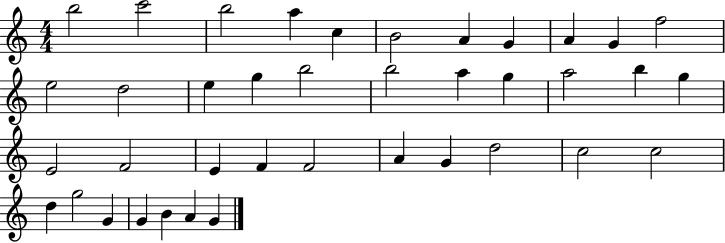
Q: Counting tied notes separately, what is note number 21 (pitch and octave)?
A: B5